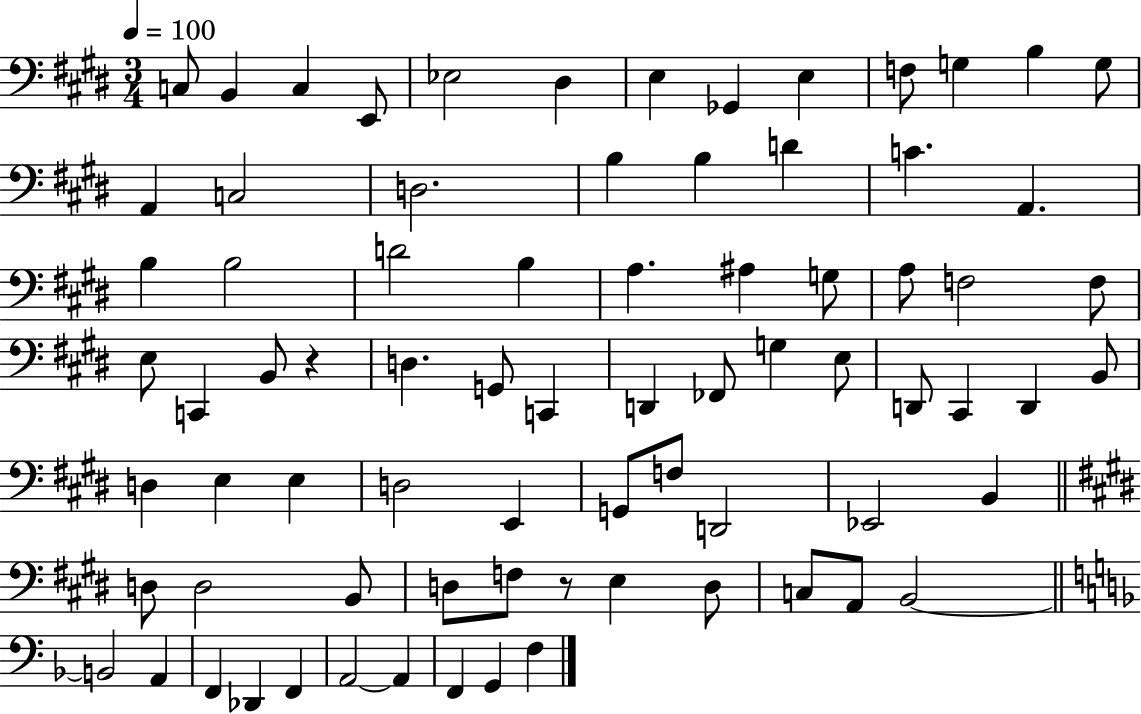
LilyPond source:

{
  \clef bass
  \numericTimeSignature
  \time 3/4
  \key e \major
  \tempo 4 = 100
  c8 b,4 c4 e,8 | ees2 dis4 | e4 ges,4 e4 | f8 g4 b4 g8 | \break a,4 c2 | d2. | b4 b4 d'4 | c'4. a,4. | \break b4 b2 | d'2 b4 | a4. ais4 g8 | a8 f2 f8 | \break e8 c,4 b,8 r4 | d4. g,8 c,4 | d,4 fes,8 g4 e8 | d,8 cis,4 d,4 b,8 | \break d4 e4 e4 | d2 e,4 | g,8 f8 d,2 | ees,2 b,4 | \break \bar "||" \break \key e \major d8 d2 b,8 | d8 f8 r8 e4 d8 | c8 a,8 b,2~ | \bar "||" \break \key d \minor b,2 a,4 | f,4 des,4 f,4 | a,2~ a,4 | f,4 g,4 f4 | \break \bar "|."
}